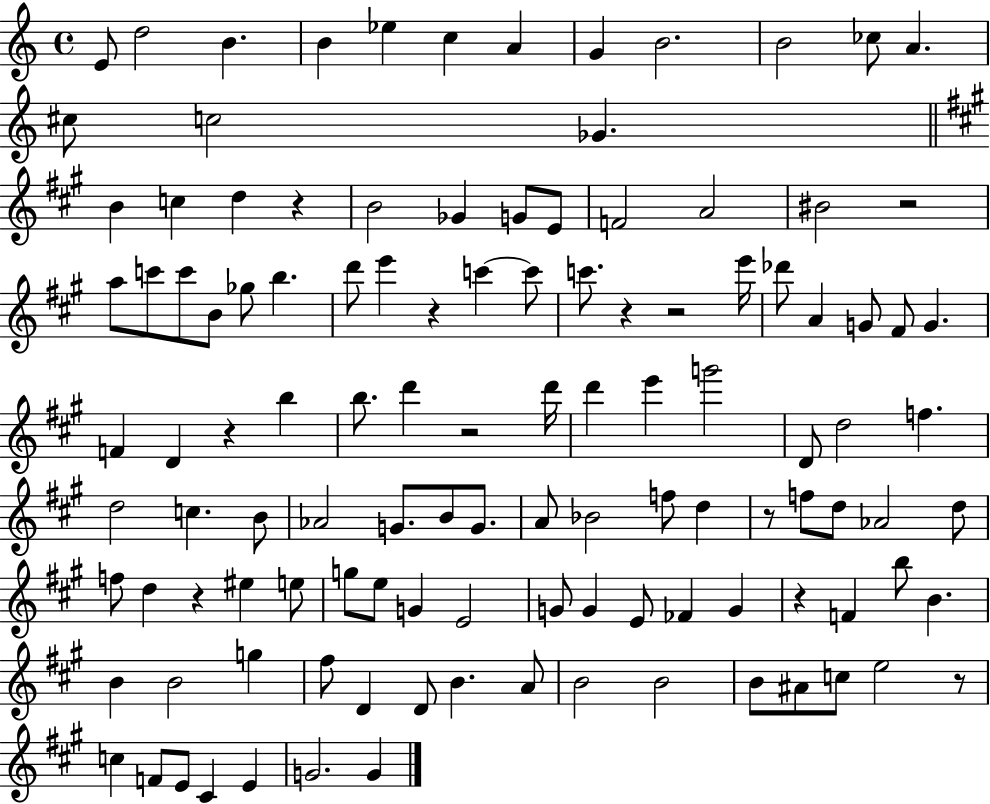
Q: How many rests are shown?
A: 11